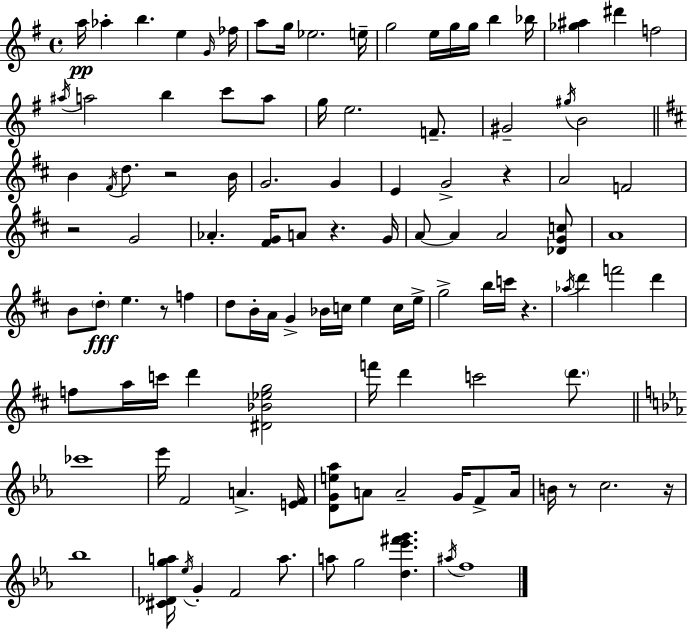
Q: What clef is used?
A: treble